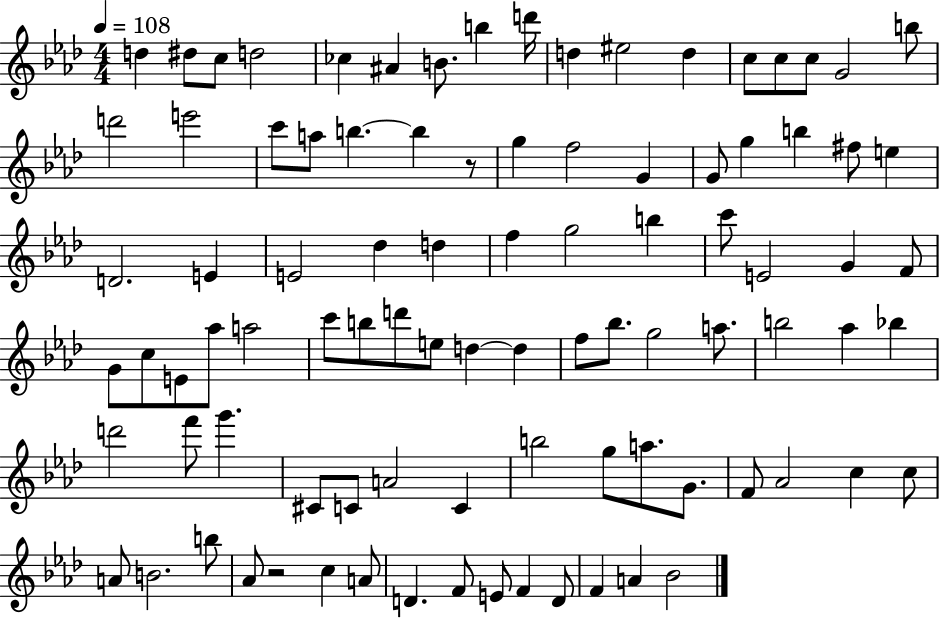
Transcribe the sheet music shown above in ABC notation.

X:1
T:
M:4/4
L:1/8
Q:1/4=108
K:Ab
=d2 ^d c =d4 | _c2 ^A2 =B3/2 =b2 =d'/2 | =d2 ^e4 =d2 | c c c G4 =b |
=d'4 =e'4 | c' =a =b3- =b2 z | g2 f4 G2 | G g2 =b2 ^f =e2 |
=D6 =E2 | =E4 d2 =d2 | f2 g4 =b2 | c' =E4 G2 F |
G c =E a =a4 | c' =b =d' =e =d2- =d2 | f b3/2 g4 =a3/2 | =b4 a2 _b2 |
=d'4 f' g'3 | ^C =C =A4 =C2 | =b4 g =a3/2 G3/2 | F A4 c2 c |
=A =B6 =b | A z4 c2 =A | =D3 F =E F2 =D | F2 =A2 B4 |]